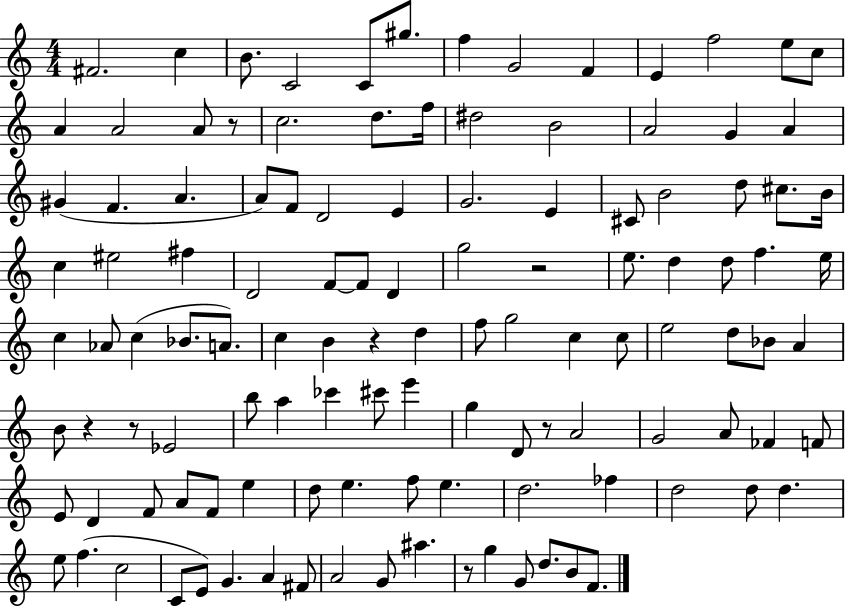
F#4/h. C5/q B4/e. C4/h C4/e G#5/e. F5/q G4/h F4/q E4/q F5/h E5/e C5/e A4/q A4/h A4/e R/e C5/h. D5/e. F5/s D#5/h B4/h A4/h G4/q A4/q G#4/q F4/q. A4/q. A4/e F4/e D4/h E4/q G4/h. E4/q C#4/e B4/h D5/e C#5/e. B4/s C5/q E#5/h F#5/q D4/h F4/e F4/e D4/q G5/h R/h E5/e. D5/q D5/e F5/q. E5/s C5/q Ab4/e C5/q Bb4/e. A4/e. C5/q B4/q R/q D5/q F5/e G5/h C5/q C5/e E5/h D5/e Bb4/e A4/q B4/e R/q R/e Eb4/h B5/e A5/q Cb6/q C#6/e E6/q G5/q D4/e R/e A4/h G4/h A4/e Fb4/q F4/e E4/e D4/q F4/e A4/e F4/e E5/q D5/e E5/q. F5/e E5/q. D5/h. Fb5/q D5/h D5/e D5/q. E5/e F5/q. C5/h C4/e E4/e G4/q. A4/q F#4/e A4/h G4/e A#5/q. R/e G5/q G4/e D5/e. B4/e F4/e.